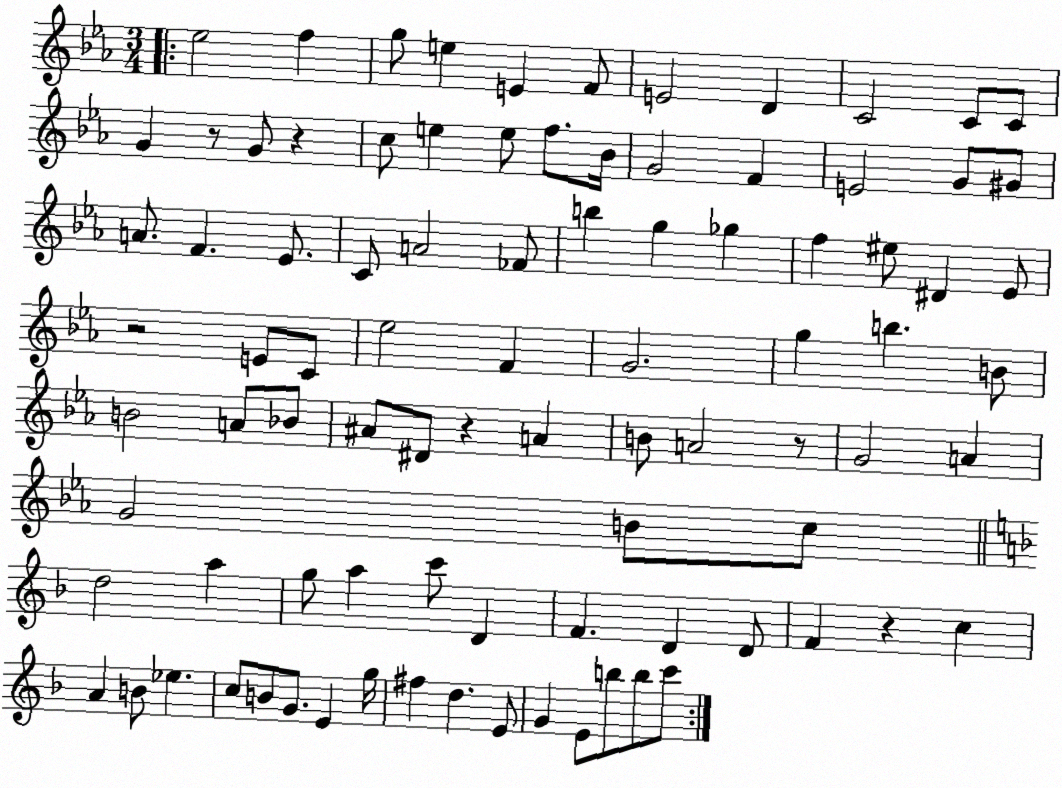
X:1
T:
M:3/4
L:1/8
K:Eb
|: e4 f2 | g =e2 =E2 F | =E4 D2 | C4 C C |
G2 z G z2 | c =e2 =e f3/2 B/2 | G4 F2 | =E4 G ^G |
=A3/2 F3 E3/2 | C =A4 _F | =b2 g2 _g2 | f2 ^e ^D2 _E |
z4 =E C | e4 F2 | G6 | g2 =b3 =B |
=B4 =A _B | ^A ^D z2 =A2 | =B =A4 z | G4 =A2 |
G4 =B c ||
K:F
d4 a2 | g a2 c' D2 | F3 D2 D | F2 z2 c2 |
A2 =B _e3 | c =B G3/2 E2 g/2 | ^f2 d3 E | G2 E =b =b c' :|